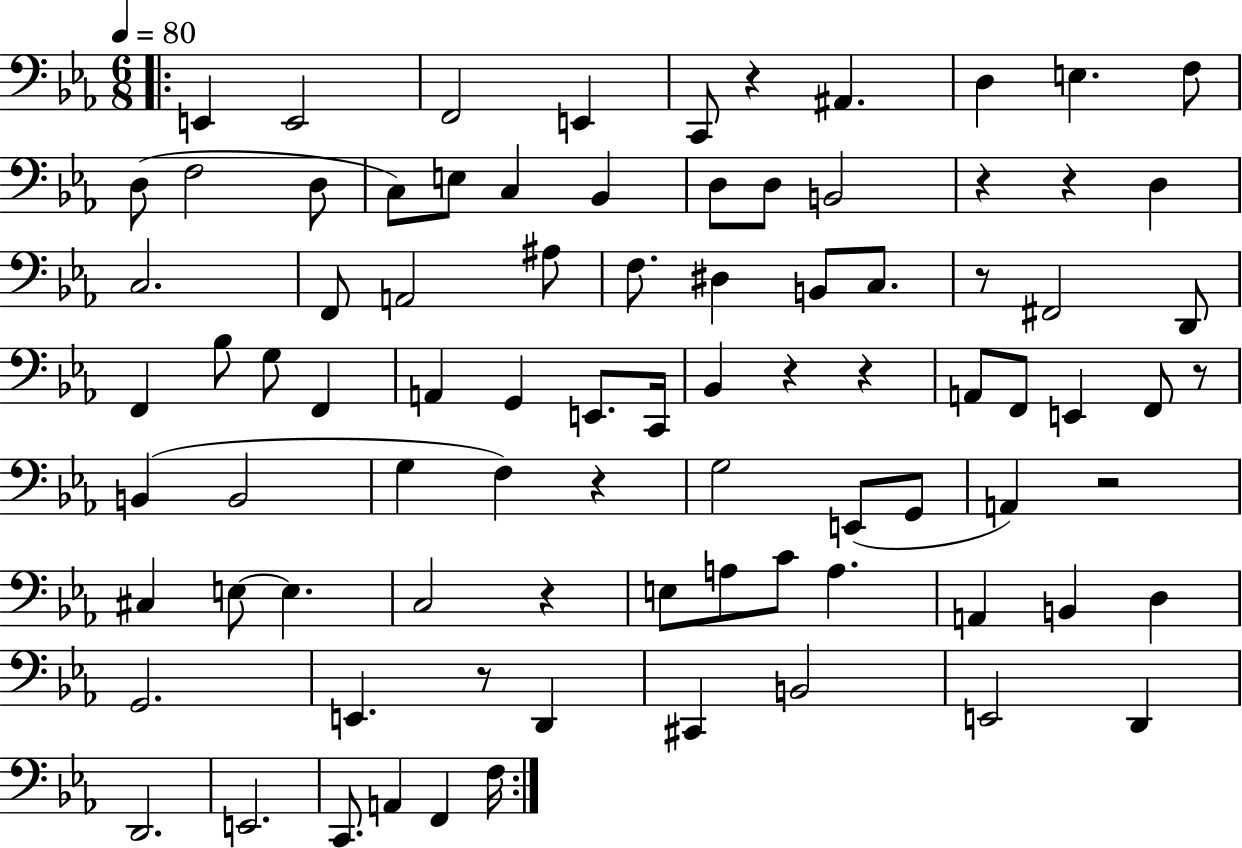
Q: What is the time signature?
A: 6/8